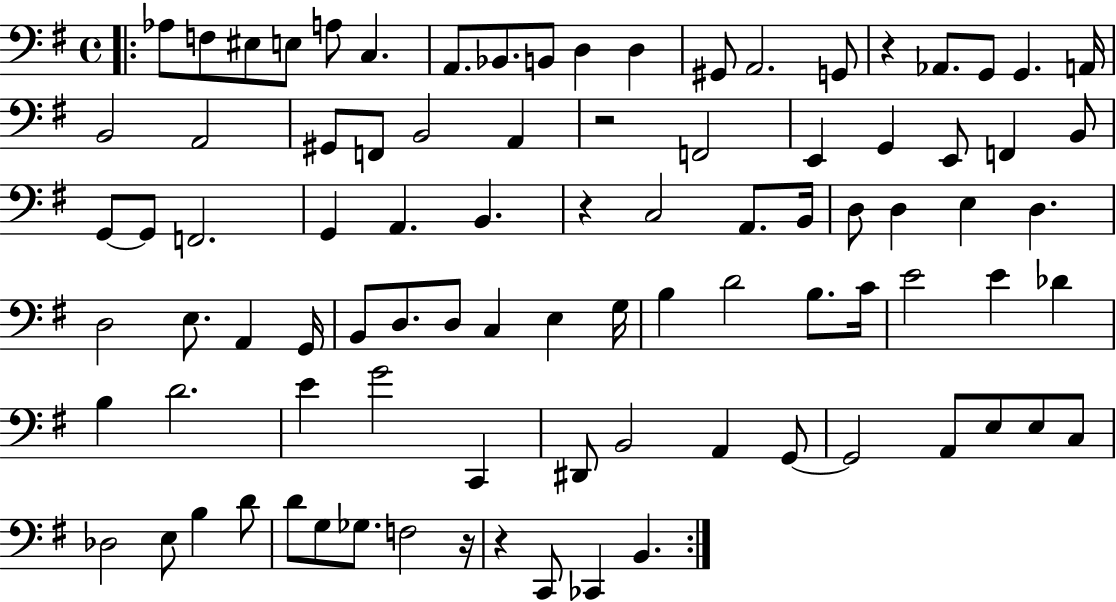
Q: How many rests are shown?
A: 5